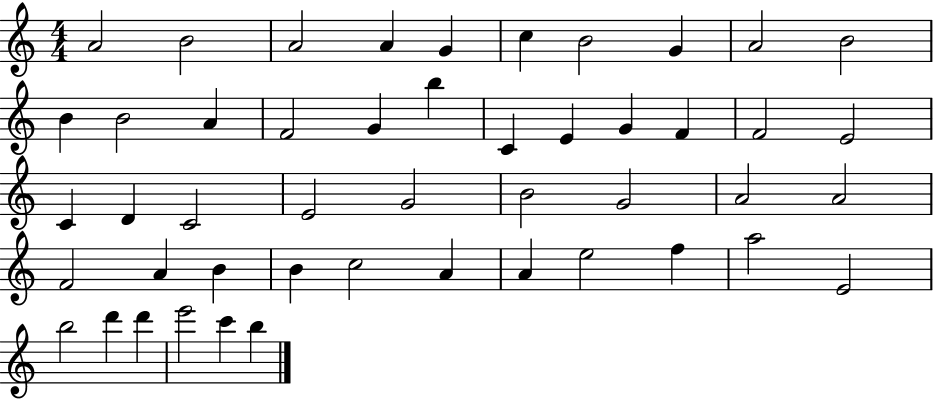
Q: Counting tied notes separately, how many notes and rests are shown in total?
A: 48